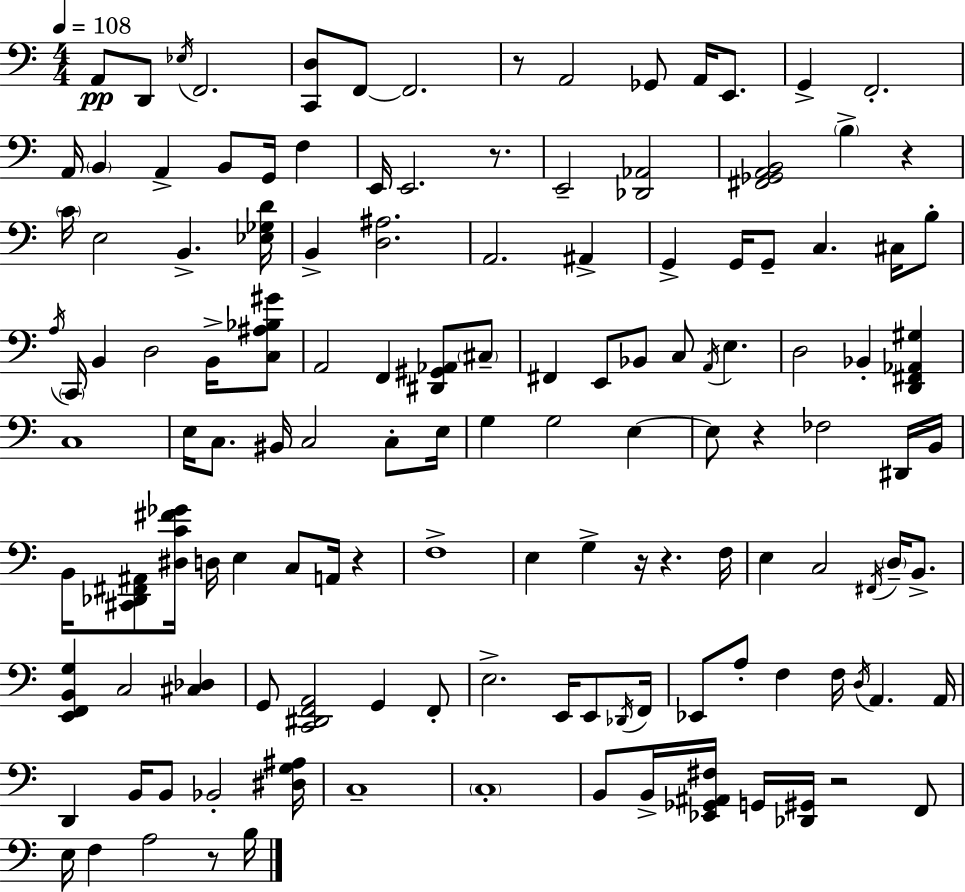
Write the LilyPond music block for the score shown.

{
  \clef bass
  \numericTimeSignature
  \time 4/4
  \key a \minor
  \tempo 4 = 108
  a,8\pp d,8 \acciaccatura { ees16 } f,2. | <c, d>8 f,8~ f,2. | r8 a,2 ges,8 a,16 e,8. | g,4-> f,2.-. | \break a,16 \parenthesize b,4 a,4-> b,8 g,16 f4 | e,16 e,2. r8. | e,2-- <des, aes,>2 | <fis, ges, a, b,>2 \parenthesize b4-> r4 | \break \parenthesize c'16 e2 b,4.-> <ees ges d'>16 | b,4-> <d ais>2. | a,2. ais,4-> | g,4-> g,16 g,8-- c4. cis16 b8-. | \break \acciaccatura { a16 } \parenthesize c,16 b,4 d2 b,16-> <c ais bes gis'>8 | a,2 f,4 <dis, gis, aes,>8 \parenthesize cis8-- | fis,4 e,8 bes,8 c8 \acciaccatura { a,16 } e4. | d2 bes,4-. <d, fis, aes, gis>4 | \break c1 | e16 c8. bis,16 c2 c8-. e16 | g4 g2 e4~ | e8 r4 fes2 dis,16 b,16 | \break b,16 <cis, des, fis, ais,>8 <dis c' fis' ges'>16 d16 e4 c8 a,16 r4 | f1-> | e4 g4-> r16 r4. f16 | e4 c2 \acciaccatura { fis,16 } \parenthesize d16-- b,8.-> | \break <e, f, b, g>4 c2 <cis des>4 | g,8 <c, dis, f, a,>2 g,4 f,8-. | e2.-> e,16 e,8 \acciaccatura { des,16 } f,16 | ees,8 a8-. f4 f16 \acciaccatura { d16 } a,4. a,16 | \break d,4 b,16 b,8 bes,2-. <dis g ais>16 | c1-- | \parenthesize c1-. | b,8 b,16-> <ees, ges, ais, fis>16 g,16 <des, gis,>16 r2 f,8 | \break e16 f4 a2 r8 b16 | \bar "|."
}